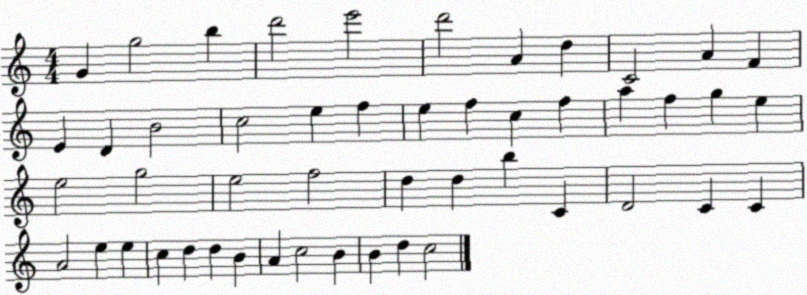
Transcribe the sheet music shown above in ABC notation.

X:1
T:
M:4/4
L:1/8
K:C
G2 g4 b2 | d'4 e'4 | d'4 A2 d2 | C4 A2 F2 |
E2 D2 B4 | c4 e2 f2 | e2 f2 c2 f2 | a2 f2 g2 e2 |
e4 g4 | e4 f4 | d2 d2 b2 C2 | D4 C2 C2 |
A4 e2 e2 | c2 d2 d2 B2 | A2 c4 B2 | B2 d2 c4 |]